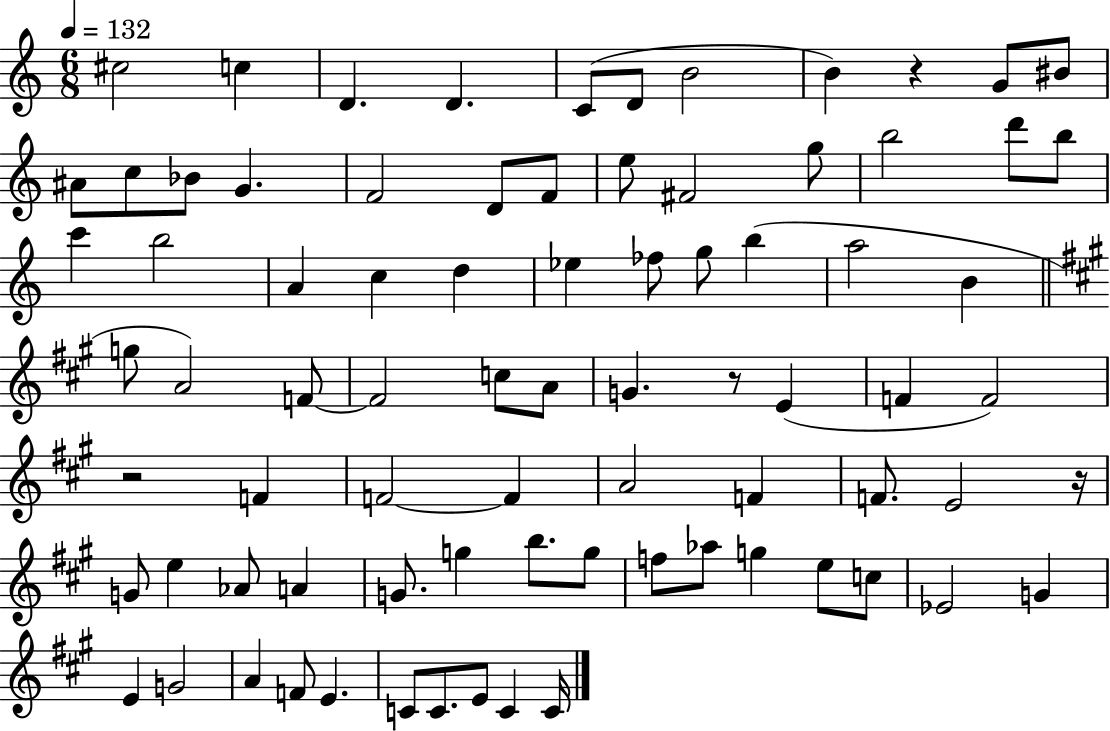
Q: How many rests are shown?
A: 4